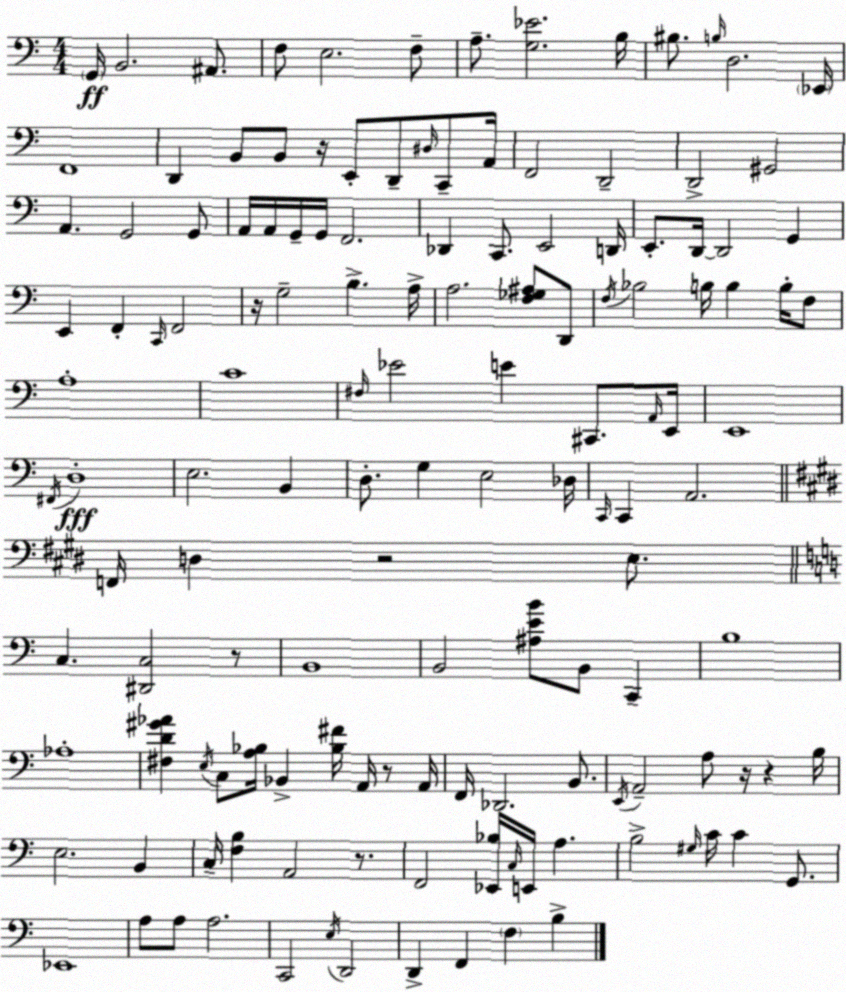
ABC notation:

X:1
T:
M:4/4
L:1/8
K:C clef=bass
!ff!G,,/2 B,,6 ^A,,3/2 | F, E,6 !tenuto!F, | !tenuto!A,3/2 [G,_E]6 B,/2 | ^B,3/2 {=B,/2} D,6 _E,,/2 |
F,,8 | D,,2 B,, B,, z/2 .E,, !tenuto!D,, {^D,/2} !tenuto!C,, A,,/2 | F,,4 !tenuto!D,,4 | !accent!D,,4 ^G,,4 |
A,,3 G,,4 G,, | A,,/2 A,,/2 !tenuto!G,,/2 G,,/2 F,,6 | _D,,2 C,,3/2 E,,4 =D,,/2 | .E,,3/2 D,,/2- D,,4 G,,2 |
E,,2 .F,,2 {C,,/2} F,,4 | z/2 !tenuto!G,4 !accent!B,3 !accent!A,/2 | A,6 [F,_G,^A,] D,, | {/F,/2} _B,4 =B,/2 =B,2 .=B,/2 F, |
.A,8 | C8 | {^F,/2} _E4 =E2 ^C,,3/2 {A,,/2} =E,,/2 | E,,8 |
{/^F,,/2} !fff!.D,8 | E,6 B,,2 | .D,3/2 G,2 E,4 _D,/2 | {C,,/2} C,,2 A,,6 ||
K:E clef=bass
=F,,/2 =D,2 z4 E,3/2 ||
K:C clef=bass
C,3 [^D,,C,]4 z | B,,8 | B,,4 [^A,EB] B,, !tenuto!C,,2 | B,8 |
._A,8 | [^F,D^G_A]2 {/E,/2} C, [=A,_B,]/2 !accent!_B,,2 [_B,^F]/2 =A,,/2 z =A,,/2 | F,,/2 _D,,6 B,,3/2 | {/E,,/2} !tenuto!A,,4 A, z/2 z2 B,/2 |
E,6 B,,2 | !tenuto!C,/2 [F,B,]2 A,,4 z3/2 | F,,4 [_E,,_B,]/2 {C,/2} =E,,/2 A,3 | !accent!B,4 {^G,/2} C/2 C2 =G,,3/2 |
_E,,8 | A, A, A,6 | C,,4 {/E,/2} D,,4 | !accent!D,,2 F,,2 F,2 !accent!B,2 |]